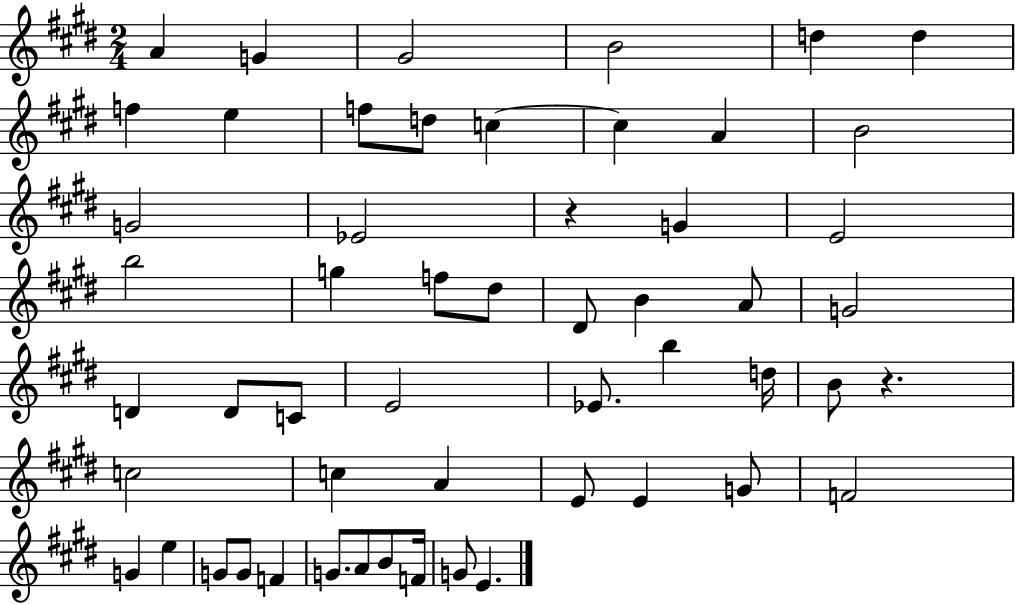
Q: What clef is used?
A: treble